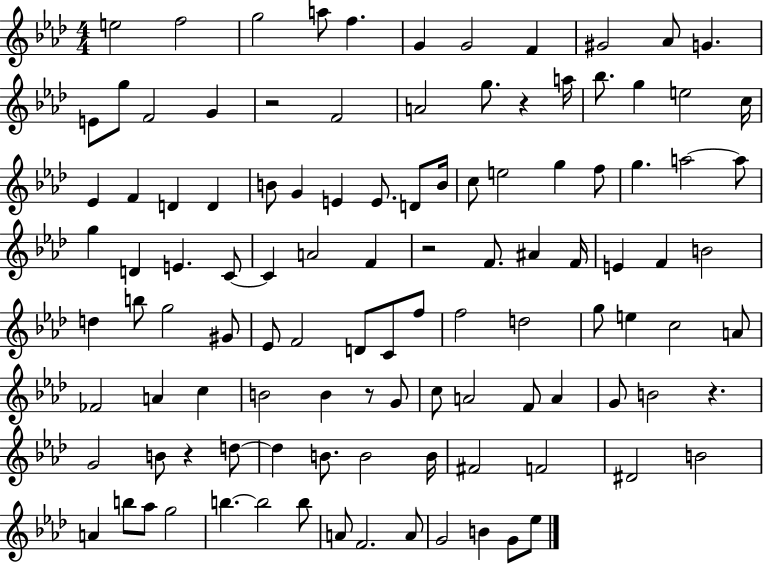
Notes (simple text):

E5/h F5/h G5/h A5/e F5/q. G4/q G4/h F4/q G#4/h Ab4/e G4/q. E4/e G5/e F4/h G4/q R/h F4/h A4/h G5/e. R/q A5/s Bb5/e. G5/q E5/h C5/s Eb4/q F4/q D4/q D4/q B4/e G4/q E4/q E4/e. D4/e B4/s C5/e E5/h G5/q F5/e G5/q. A5/h A5/e G5/q D4/q E4/q. C4/e C4/q A4/h F4/q R/h F4/e. A#4/q F4/s E4/q F4/q B4/h D5/q B5/e G5/h G#4/e Eb4/e F4/h D4/e C4/e F5/e F5/h D5/h G5/e E5/q C5/h A4/e Fb4/h A4/q C5/q B4/h B4/q R/e G4/e C5/e A4/h F4/e A4/q G4/e B4/h R/q. G4/h B4/e R/q D5/e D5/q B4/e. B4/h B4/s F#4/h F4/h D#4/h B4/h A4/q B5/e Ab5/e G5/h B5/q. B5/h B5/e A4/e F4/h. A4/e G4/h B4/q G4/e Eb5/e